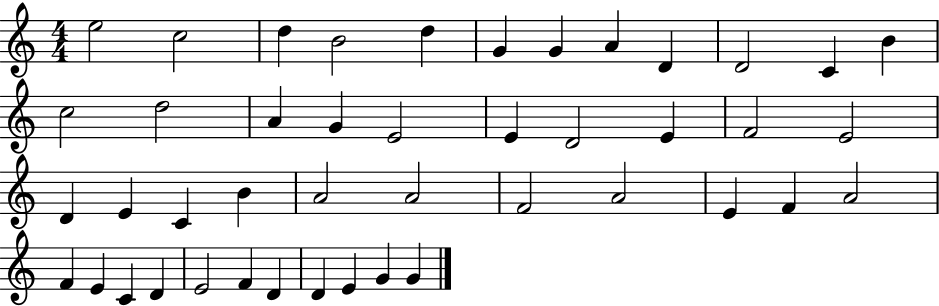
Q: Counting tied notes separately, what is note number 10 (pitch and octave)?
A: D4